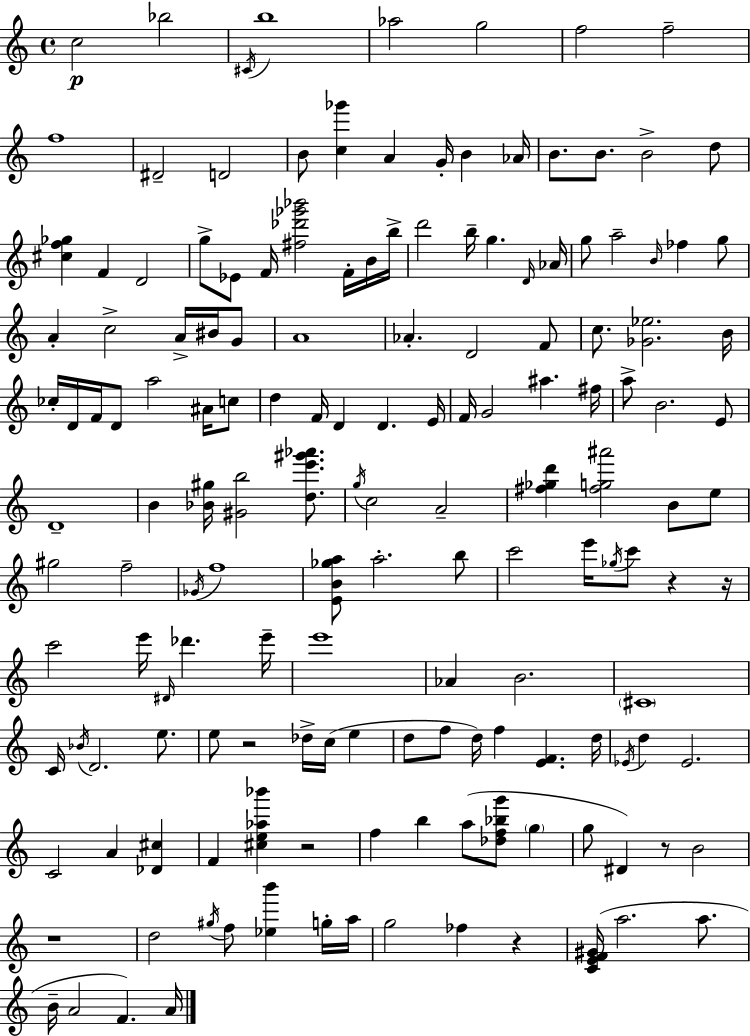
X:1
T:
M:C
L:1/8
K:Am
!p!c4 _b4 | {/^C/2} b8 | _a4 g4 | f4 !tenuto!f4 |
f8 | !tenuto!^D4 =D4 | B [c_g']2 A2 .=G/2 B2 _A/2 | B3/2 B3/2 !accent!B4 d |
[^cf_g]2 F2 D4 | !accent!g _E F/2 [^f_d'_g'_b']4 .=F/2 =B/2 !accent!=b/2 | d'4 !tenuto!b/2 g3 {D/2} _A/2 | g !tenuto!a4 {B/2} _f2 g |
.A2 !accent!c4 !accent!A/2 ^B/2 G | A8 | ._A3 D4 F | c3/2 [_G_e]6 B/2 |
._c/2 D/2 F/2 D a4 ^A/2 =c | d2 F/2 D2 D3 E/2 | F/2 G4 ^a3 ^f/2 | !accent!a B6 E |
!tenuto!D8 | B2 [_B^g]/2 [^G=b]4 [de'^g'_a']3/2 | {/g/2} c4 !tenuto!A4 | [^f_gd']2 [^f=g^a']4 B e |
^g4 !tenuto!f4 | {/_G/2} f8 | [EB_ga] .a6 b | c'4 e'/2 {/_g/2} c' z2 z/2 |
c'4 e'/2 {^D/2} _d'3 !tenuto!e'/2 | e'8 | _A2 B6 | ^C8 |
C/2 {/_B/2} D6 e3/2 | e z4 !accent!_d/2 (c/2 e2 | d f d/2) f2 [EF]3 d/2 | {/_E/2} d2 _E6 |
C4 A2 [_D^c]2 | F2 [^ce_a_b']2 z4 | f2 b2 (a [_df_bg'] g2 | g ^D2) z B4 |
z8 | d4 {/^g/2} f [_eb']2 .=g/2 a/2 | g4 _f2 z2 | ([CEF^G]/2 a6 a3/2 |
!tenuto!B/2 A4 F3) A/2 |]